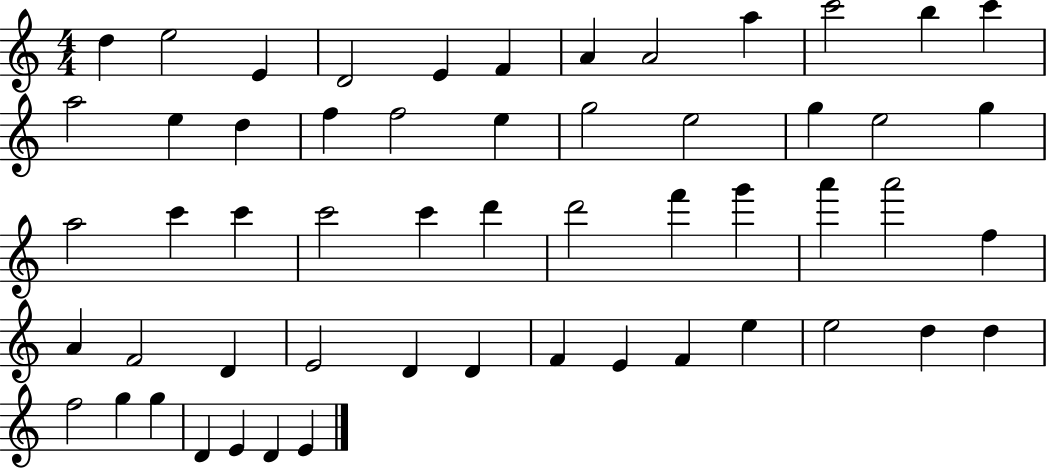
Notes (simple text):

D5/q E5/h E4/q D4/h E4/q F4/q A4/q A4/h A5/q C6/h B5/q C6/q A5/h E5/q D5/q F5/q F5/h E5/q G5/h E5/h G5/q E5/h G5/q A5/h C6/q C6/q C6/h C6/q D6/q D6/h F6/q G6/q A6/q A6/h F5/q A4/q F4/h D4/q E4/h D4/q D4/q F4/q E4/q F4/q E5/q E5/h D5/q D5/q F5/h G5/q G5/q D4/q E4/q D4/q E4/q